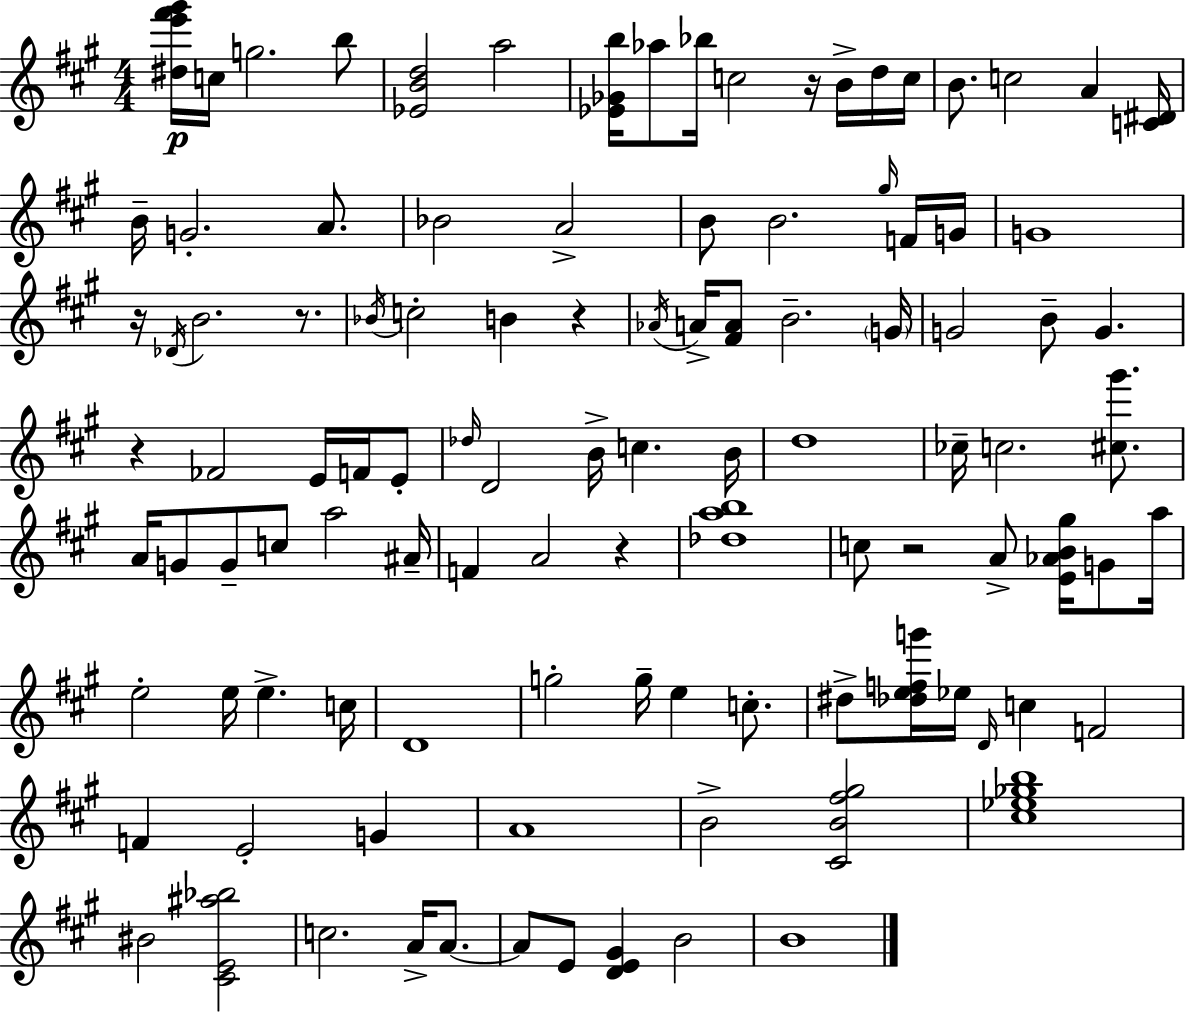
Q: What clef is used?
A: treble